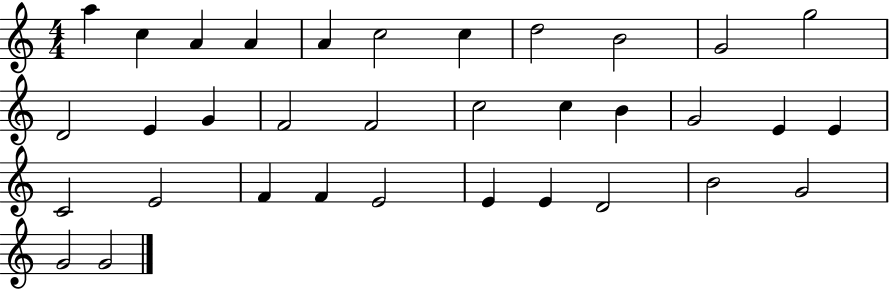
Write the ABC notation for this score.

X:1
T:
M:4/4
L:1/8
K:C
a2 c2 A2 A2 | A2 c4 c2 | d4 B4 | G4 g4 |
D4 E2 G2 | F4 F4 | c4 c2 B2 | G4 E2 E2 |
C4 E4 | F2 F2 E4 | E2 E2 D4 | B4 G4 |
G4 G4 |]